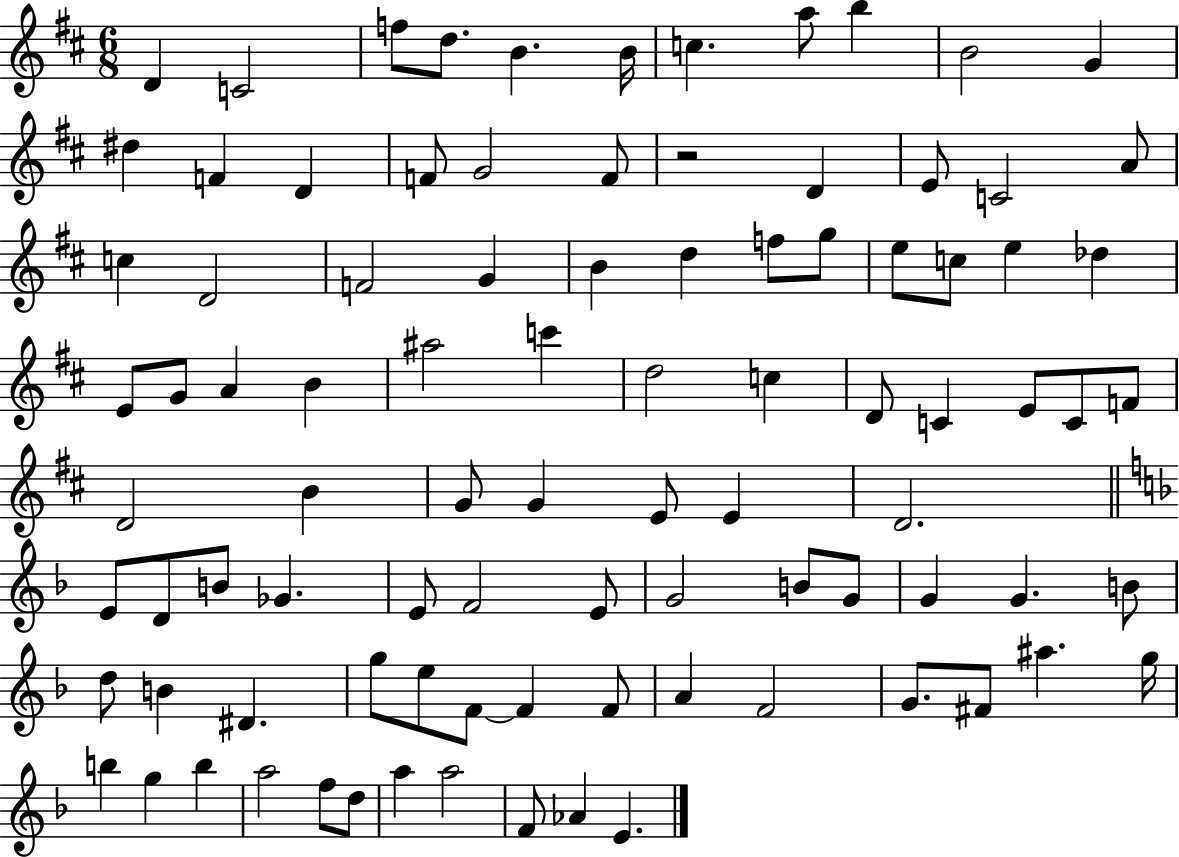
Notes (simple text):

D4/q C4/h F5/e D5/e. B4/q. B4/s C5/q. A5/e B5/q B4/h G4/q D#5/q F4/q D4/q F4/e G4/h F4/e R/h D4/q E4/e C4/h A4/e C5/q D4/h F4/h G4/q B4/q D5/q F5/e G5/e E5/e C5/e E5/q Db5/q E4/e G4/e A4/q B4/q A#5/h C6/q D5/h C5/q D4/e C4/q E4/e C4/e F4/e D4/h B4/q G4/e G4/q E4/e E4/q D4/h. E4/e D4/e B4/e Gb4/q. E4/e F4/h E4/e G4/h B4/e G4/e G4/q G4/q. B4/e D5/e B4/q D#4/q. G5/e E5/e F4/e F4/q F4/e A4/q F4/h G4/e. F#4/e A#5/q. G5/s B5/q G5/q B5/q A5/h F5/e D5/e A5/q A5/h F4/e Ab4/q E4/q.